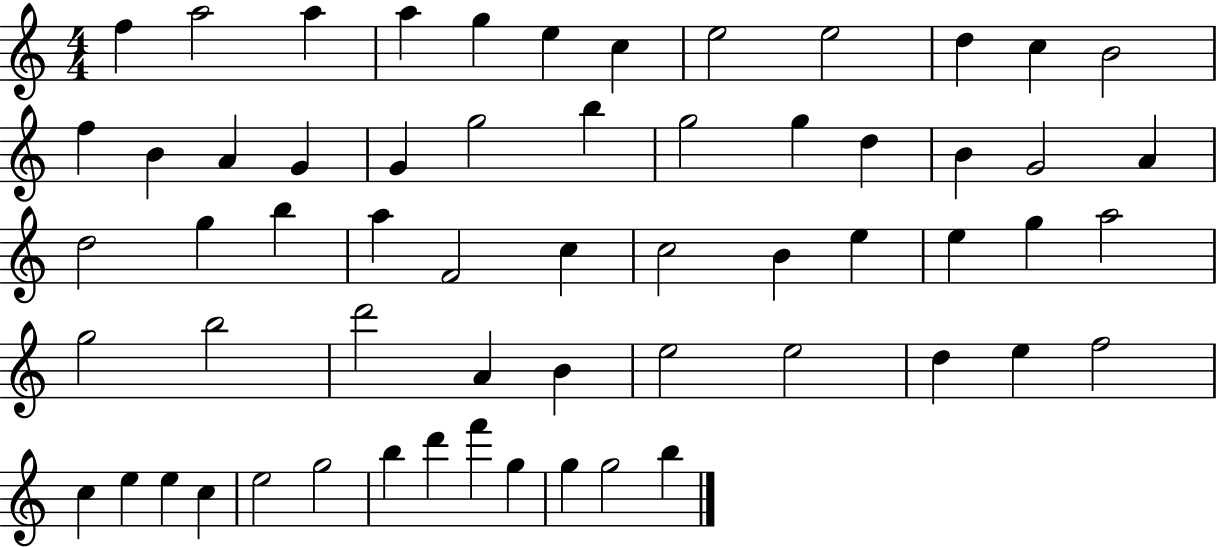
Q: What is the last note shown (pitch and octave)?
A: B5